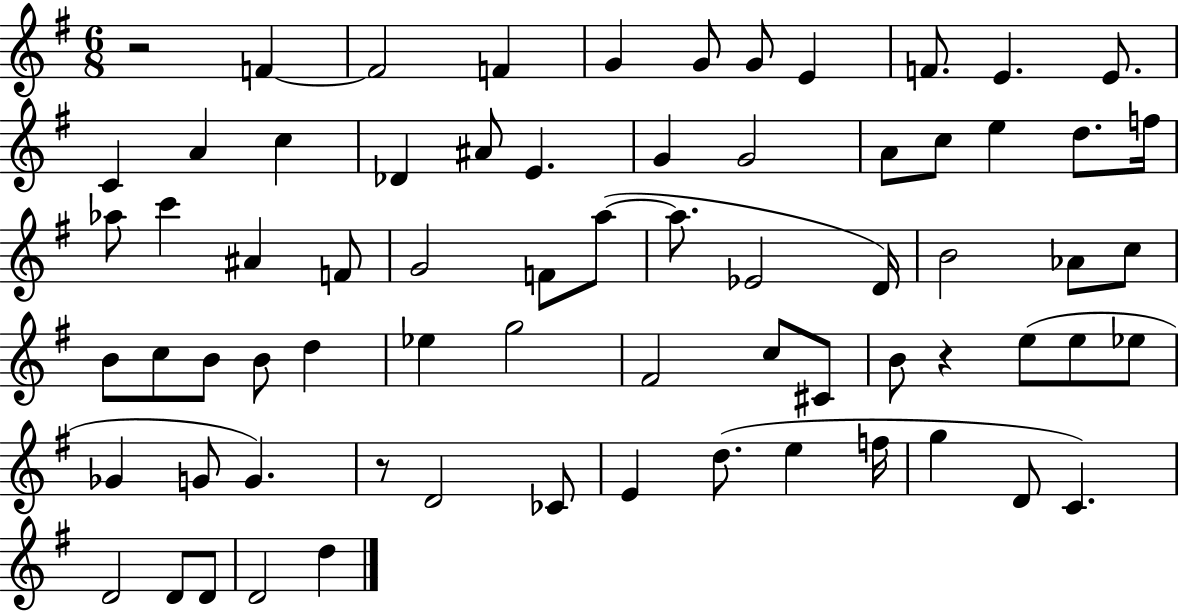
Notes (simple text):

R/h F4/q F4/h F4/q G4/q G4/e G4/e E4/q F4/e. E4/q. E4/e. C4/q A4/q C5/q Db4/q A#4/e E4/q. G4/q G4/h A4/e C5/e E5/q D5/e. F5/s Ab5/e C6/q A#4/q F4/e G4/h F4/e A5/e A5/e. Eb4/h D4/s B4/h Ab4/e C5/e B4/e C5/e B4/e B4/e D5/q Eb5/q G5/h F#4/h C5/e C#4/e B4/e R/q E5/e E5/e Eb5/e Gb4/q G4/e G4/q. R/e D4/h Cb4/e E4/q D5/e. E5/q F5/s G5/q D4/e C4/q. D4/h D4/e D4/e D4/h D5/q